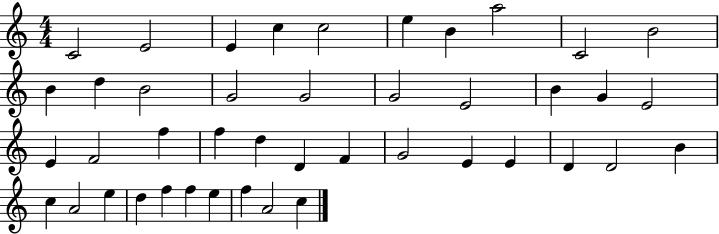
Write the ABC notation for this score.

X:1
T:
M:4/4
L:1/8
K:C
C4 E4 | E2 c2 c4 | e2 B2 a4 | C4 B4 |
B2 d2 B4 | G4 G4 | G4 E4 | B2 G2 E4 |
E2 F4 f2 | f2 d2 D2 F2 | G4 E2 E2 | D2 D4 B2 |
c2 A4 e2 | d2 f2 f2 e2 | f2 A4 c2 |]